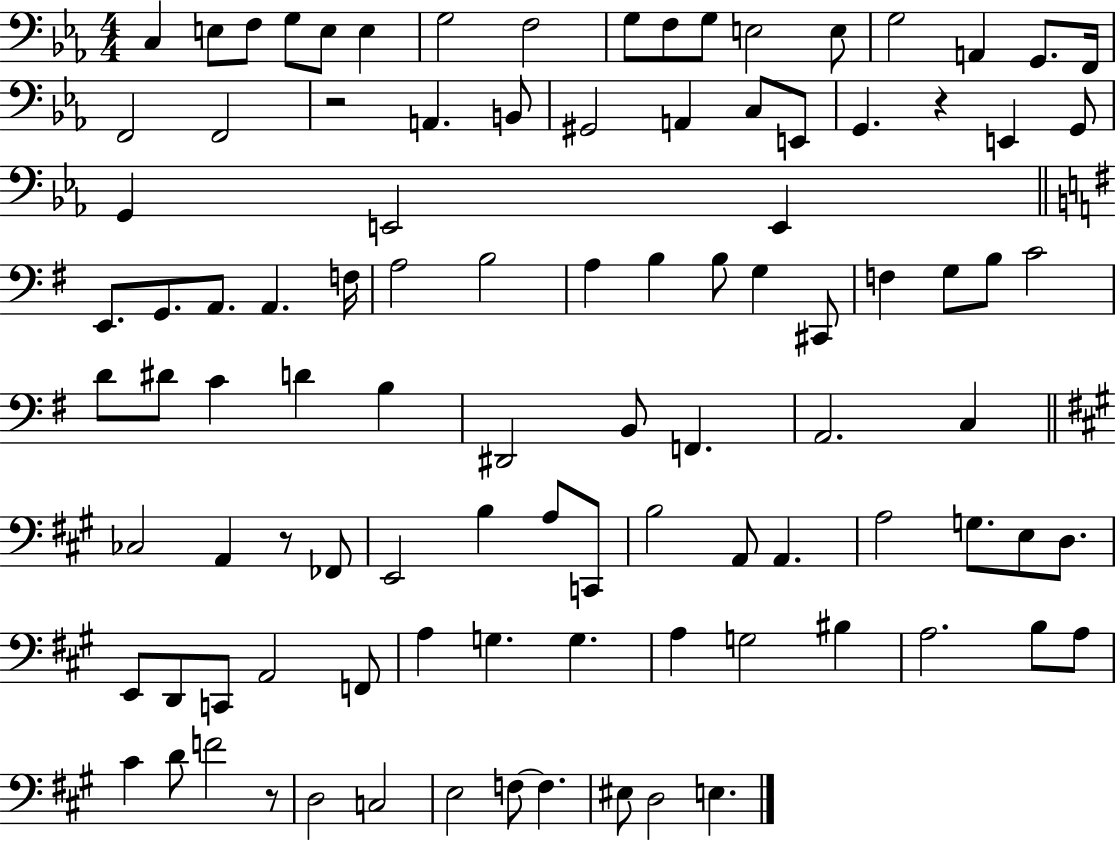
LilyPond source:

{
  \clef bass
  \numericTimeSignature
  \time 4/4
  \key ees \major
  c4 e8 f8 g8 e8 e4 | g2 f2 | g8 f8 g8 e2 e8 | g2 a,4 g,8. f,16 | \break f,2 f,2 | r2 a,4. b,8 | gis,2 a,4 c8 e,8 | g,4. r4 e,4 g,8 | \break g,4 e,2 e,4 | \bar "||" \break \key g \major e,8. g,8. a,8. a,4. f16 | a2 b2 | a4 b4 b8 g4 cis,8 | f4 g8 b8 c'2 | \break d'8 dis'8 c'4 d'4 b4 | dis,2 b,8 f,4. | a,2. c4 | \bar "||" \break \key a \major ces2 a,4 r8 fes,8 | e,2 b4 a8 c,8 | b2 a,8 a,4. | a2 g8. e8 d8. | \break e,8 d,8 c,8 a,2 f,8 | a4 g4. g4. | a4 g2 bis4 | a2. b8 a8 | \break cis'4 d'8 f'2 r8 | d2 c2 | e2 f8~ f4. | eis8 d2 e4. | \break \bar "|."
}